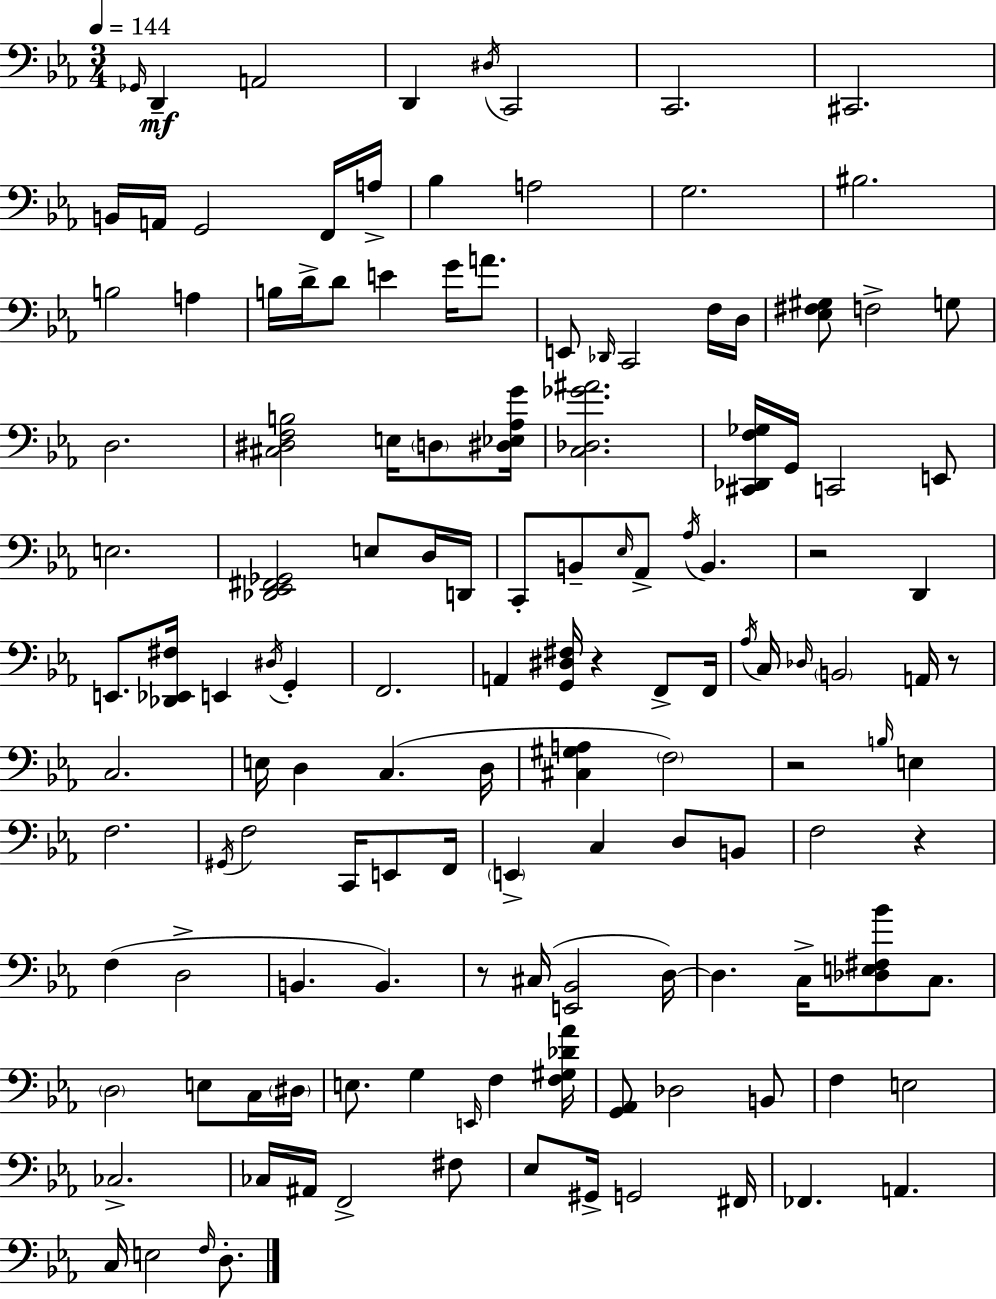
{
  \clef bass
  \numericTimeSignature
  \time 3/4
  \key c \minor
  \tempo 4 = 144
  \grace { ges,16 }\mf d,4-- a,2 | d,4 \acciaccatura { dis16 } c,2 | c,2. | cis,2. | \break b,16 a,16 g,2 f,16 a16-> | bes4 a2 | g2. | bis2. | \break b2 a4 | b16 d'16-> d'8 e'4 g'16 a'8. | e,8 \grace { des,16 } c,2 f16 d16 | <ees fis gis>8 f2-> g8 | \break d2. | <cis dis f b>2 e16 \parenthesize d8 <dis ees aes g'>16 | <c des ges' ais'>2. | <cis, des, f ges>16 g,16 c,2 e,8 | \break e2. | <des, ees, fis, ges,>2 e8 d16 d,16 | c,8-. b,8-- \grace { ees16 } aes,8-> \acciaccatura { aes16 } b,4. | r2 d,4 | \break e,8. <des, ees, fis>16 e,4 \acciaccatura { dis16 } g,4-. | f,2. | a,4 <g, dis fis>16 r4 f,8-> f,16 | \acciaccatura { aes16 } c16 \grace { des16 } \parenthesize b,2 a,16 r8 | \break c2. | e16 d4 c4.( d16 | <cis gis a>4 \parenthesize f2) | r2 \grace { b16 } e4 | \break f2. | \acciaccatura { gis,16 } f2 c,16 e,8 f,16 | \parenthesize e,4-> c4 d8 b,8 | f2 r4 | \break f4( d2-> | b,4. b,4.) | r8 cis16( <e, bes,>2 d16~) | d4. c16-> <des e fis bes'>8 c8. | \break \parenthesize d2 e8 c16 \parenthesize dis16 | e8. g4 \grace { e,16 } f4 <f gis des' aes'>16 | <g, aes,>8 des2 b,8 | f4 e2 | \break ces2.-> | ces16 ais,16 f,2-> fis8 | ees8 gis,16-> g,2 fis,16 | fes,4. a,4. | \break c16 e2 \grace { f16 } d8.-. | \bar "|."
}